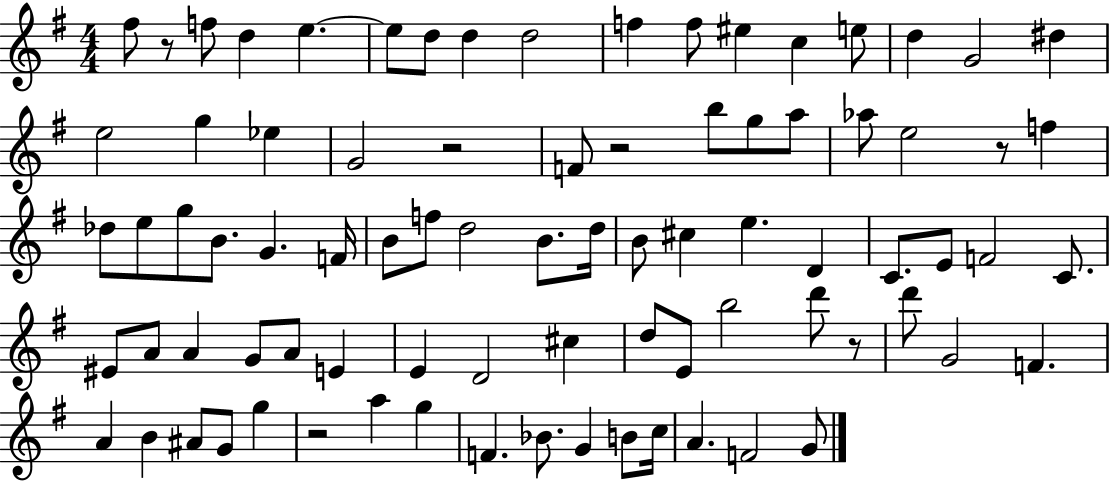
X:1
T:
M:4/4
L:1/8
K:G
f z =f d2 e3- | e d d2 d4 | =f2 =f ^e2 c2 =e | d2 G4 ^d2 |
e4 g2 _e2 | G4 z4 | =F z4 b g a | _a e4 z =f2 |
_d e g B3/2 G3 =F/2 | B =f d4 B3/2 d/2 | B ^c2 e3 D2 | C3/2 E =F4 C3/2 |
^E A A2 G A =E2 | E2 D4 ^c2 | d E b4 d' z | d' G4 =F3 |
A2 B2 ^A G g2 | z4 a2 g2 | =F3 _B3/2 G2 =B c/2 | A3 =F4 G |]